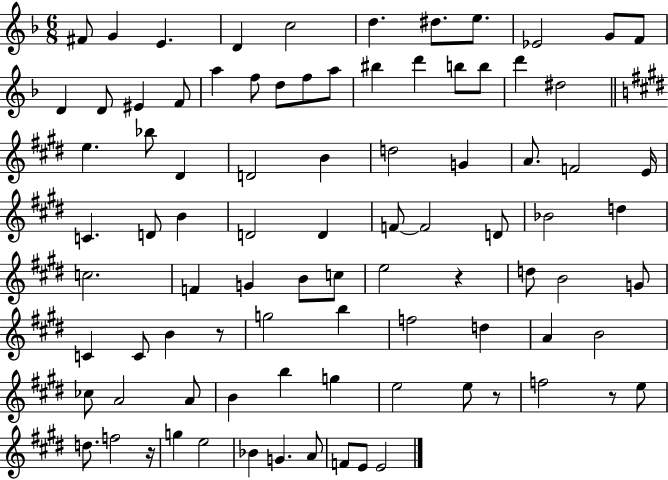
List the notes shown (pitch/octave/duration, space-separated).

F#4/e G4/q E4/q. D4/q C5/h D5/q. D#5/e. E5/e. Eb4/h G4/e F4/e D4/q D4/e E#4/q F4/e A5/q F5/e D5/e F5/e A5/e B#5/q D6/q B5/e B5/e D6/q D#5/h E5/q. Bb5/e D#4/q D4/h B4/q D5/h G4/q A4/e. F4/h E4/s C4/q. D4/e B4/q D4/h D4/q F4/e F4/h D4/e Bb4/h D5/q C5/h. F4/q G4/q B4/e C5/e E5/h R/q D5/e B4/h G4/e C4/q C4/e B4/q R/e G5/h B5/q F5/h D5/q A4/q B4/h Cb5/e A4/h A4/e B4/q B5/q G5/q E5/h E5/e R/e F5/h R/e E5/e D5/e. F5/h R/s G5/q E5/h Bb4/q G4/q. A4/e F4/e E4/e E4/h